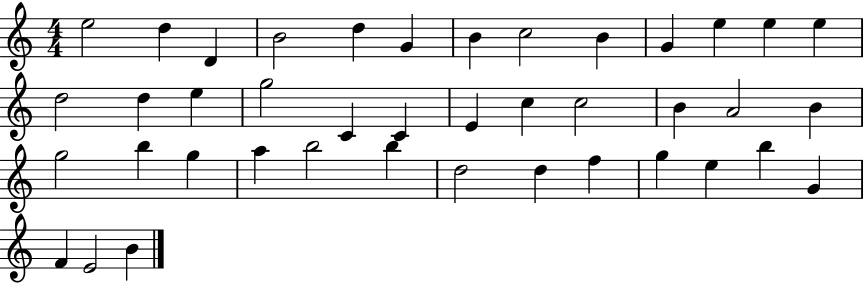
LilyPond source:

{
  \clef treble
  \numericTimeSignature
  \time 4/4
  \key c \major
  e''2 d''4 d'4 | b'2 d''4 g'4 | b'4 c''2 b'4 | g'4 e''4 e''4 e''4 | \break d''2 d''4 e''4 | g''2 c'4 c'4 | e'4 c''4 c''2 | b'4 a'2 b'4 | \break g''2 b''4 g''4 | a''4 b''2 b''4 | d''2 d''4 f''4 | g''4 e''4 b''4 g'4 | \break f'4 e'2 b'4 | \bar "|."
}